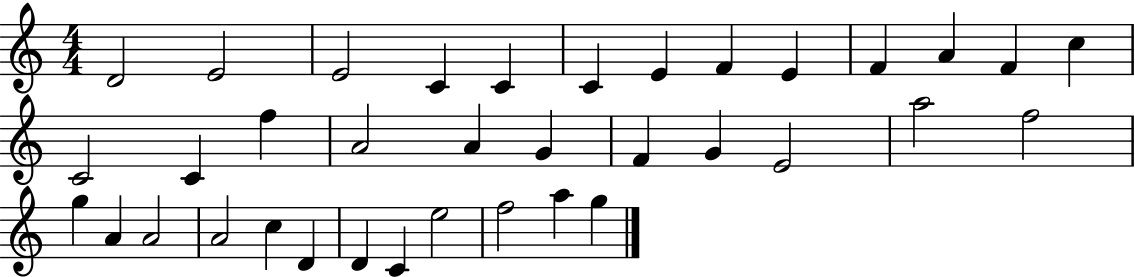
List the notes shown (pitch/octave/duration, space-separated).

D4/h E4/h E4/h C4/q C4/q C4/q E4/q F4/q E4/q F4/q A4/q F4/q C5/q C4/h C4/q F5/q A4/h A4/q G4/q F4/q G4/q E4/h A5/h F5/h G5/q A4/q A4/h A4/h C5/q D4/q D4/q C4/q E5/h F5/h A5/q G5/q